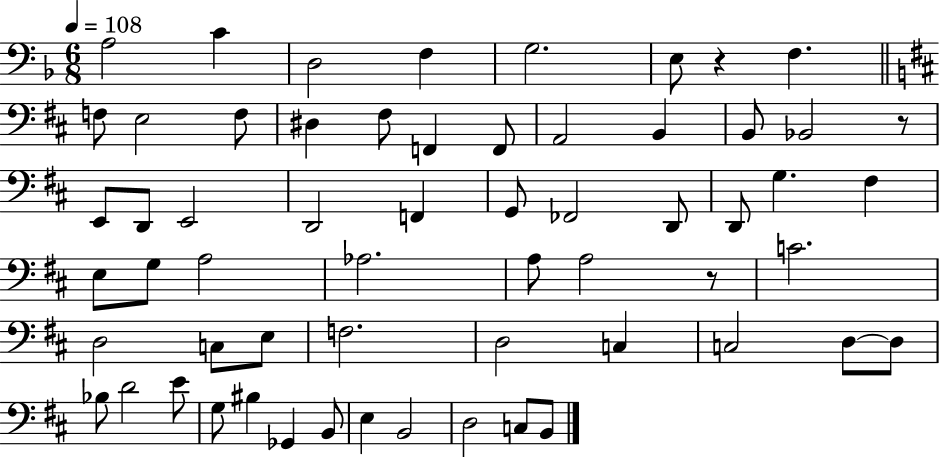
A3/h C4/q D3/h F3/q G3/h. E3/e R/q F3/q. F3/e E3/h F3/e D#3/q F#3/e F2/q F2/e A2/h B2/q B2/e Bb2/h R/e E2/e D2/e E2/h D2/h F2/q G2/e Fb2/h D2/e D2/e G3/q. F#3/q E3/e G3/e A3/h Ab3/h. A3/e A3/h R/e C4/h. D3/h C3/e E3/e F3/h. D3/h C3/q C3/h D3/e D3/e Bb3/e D4/h E4/e G3/e B#3/q Gb2/q B2/e E3/q B2/h D3/h C3/e B2/e